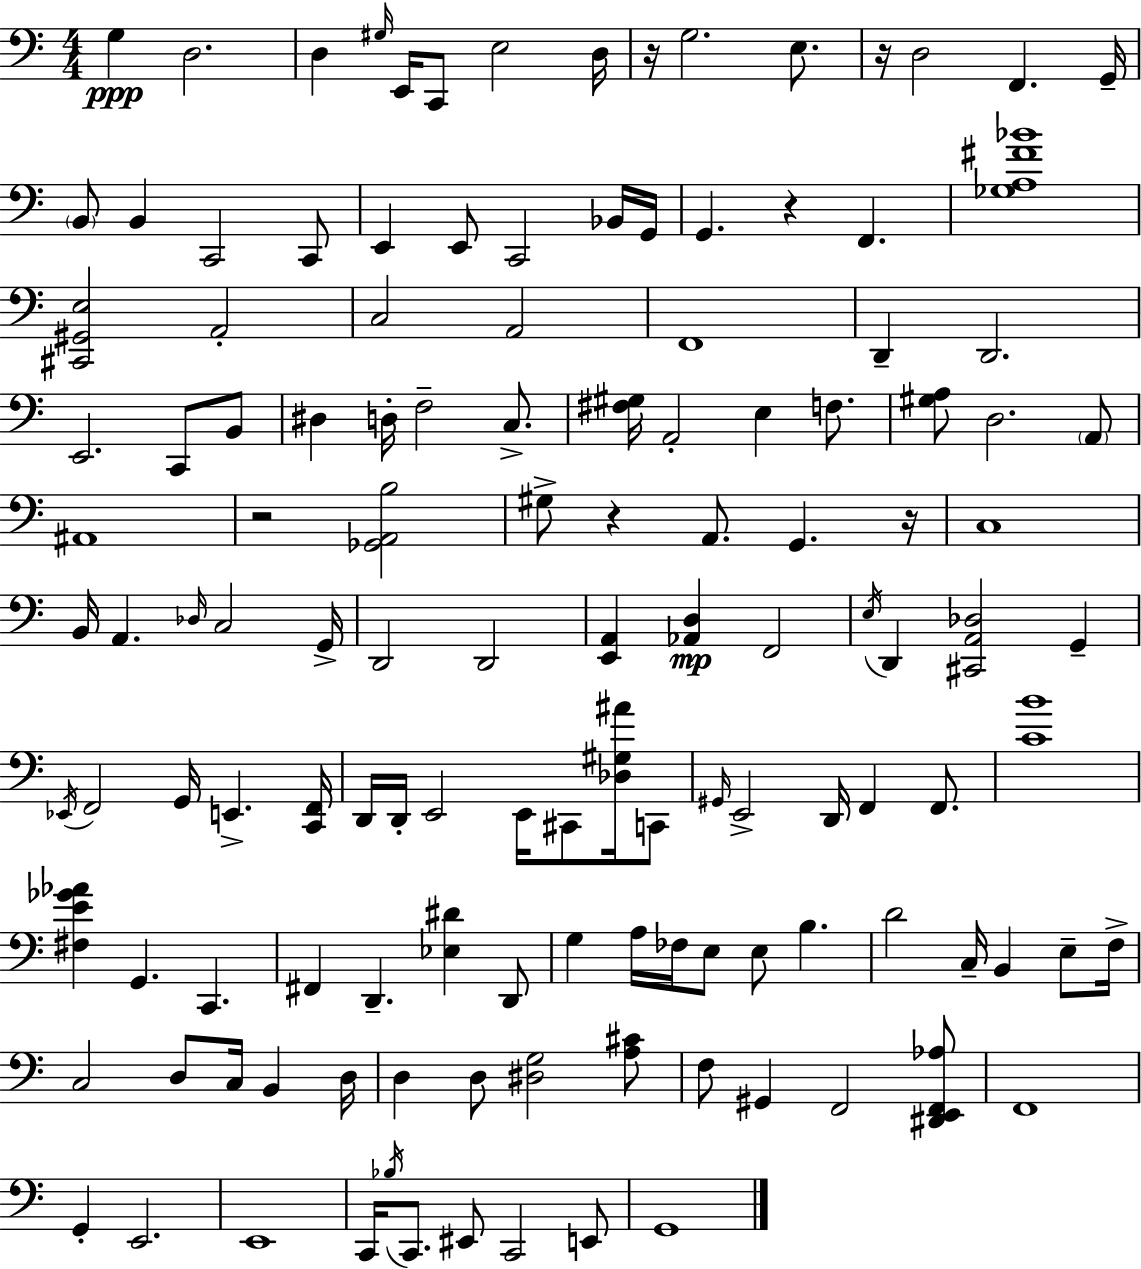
{
  \clef bass
  \numericTimeSignature
  \time 4/4
  \key c \major
  g4\ppp d2. | d4 \grace { gis16 } e,16 c,8 e2 d16 | r16 g2. e8. | r16 d2 f,4. g,16-- | \break \parenthesize b,8 b,4 c,2 c,8 | e,4 e,8 c,2 bes,16 g,16 | g,4. r4 f,4. | <ges a fis' bes'>1 | \break <cis, gis, e>2 a,2-. | c2 a,2 | f,1 | d,4-- d,2. | \break e,2. c,8 b,8 | dis4 d16-. f2-- c8.-> | <fis gis>16 a,2-. e4 f8. | <gis a>8 d2. \parenthesize a,8 | \break ais,1 | r2 <ges, a, b>2 | gis8-> r4 a,8. g,4. r16 | c1 | \break b,16 a,4. \grace { des16 } c2 g,16-> | d,2 d,2 | <e, a,>4 <aes, d>4\mp f,2 | \acciaccatura { e16 } d,4 <cis, a, des>2 g,4-- | \break \acciaccatura { ees,16 } f,2 g,16 e,4.-> <c, f,>16 | d,16 d,16-. e,2 e,16 cis,8 <des gis ais'>16 c,8 | \grace { gis,16 } e,2-> d,16 f,4 f,8. | <c' b'>1 | \break <fis e' ges' aes'>4 g,4. c,4. | fis,4 d,4.-- <ees dis'>4 d,8 | g4 a16 fes16 e8 e8 b4. | d'2 c16-- b,4 e8-- f16-> | \break c2 d8 c16 b,4 d16 | d4 d8 <dis g>2 <a cis'>8 | f8 gis,4 f,2 <dis, e, f, aes>8 | f,1 | \break g,4-. e,2. | e,1 | c,16 \acciaccatura { bes16 } c,8. eis,8 c,2 e,8 | g,1 | \break \bar "|."
}